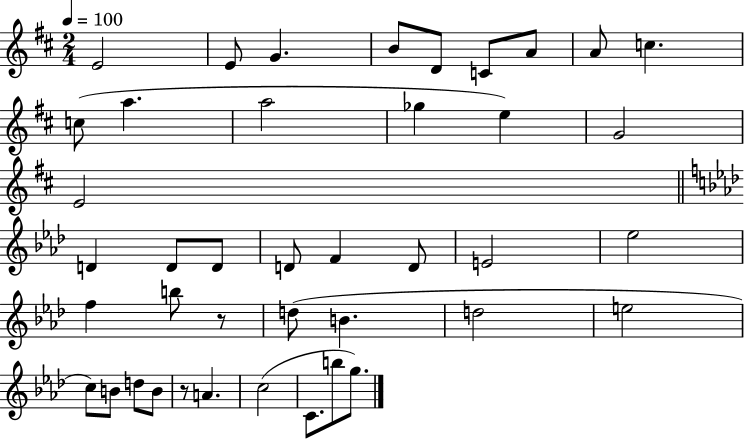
E4/h E4/e G4/q. B4/e D4/e C4/e A4/e A4/e C5/q. C5/e A5/q. A5/h Gb5/q E5/q G4/h E4/h D4/q D4/e D4/e D4/e F4/q D4/e E4/h Eb5/h F5/q B5/e R/e D5/e B4/q. D5/h E5/h C5/e B4/e D5/e B4/e R/e A4/q. C5/h C4/e. B5/e G5/e.